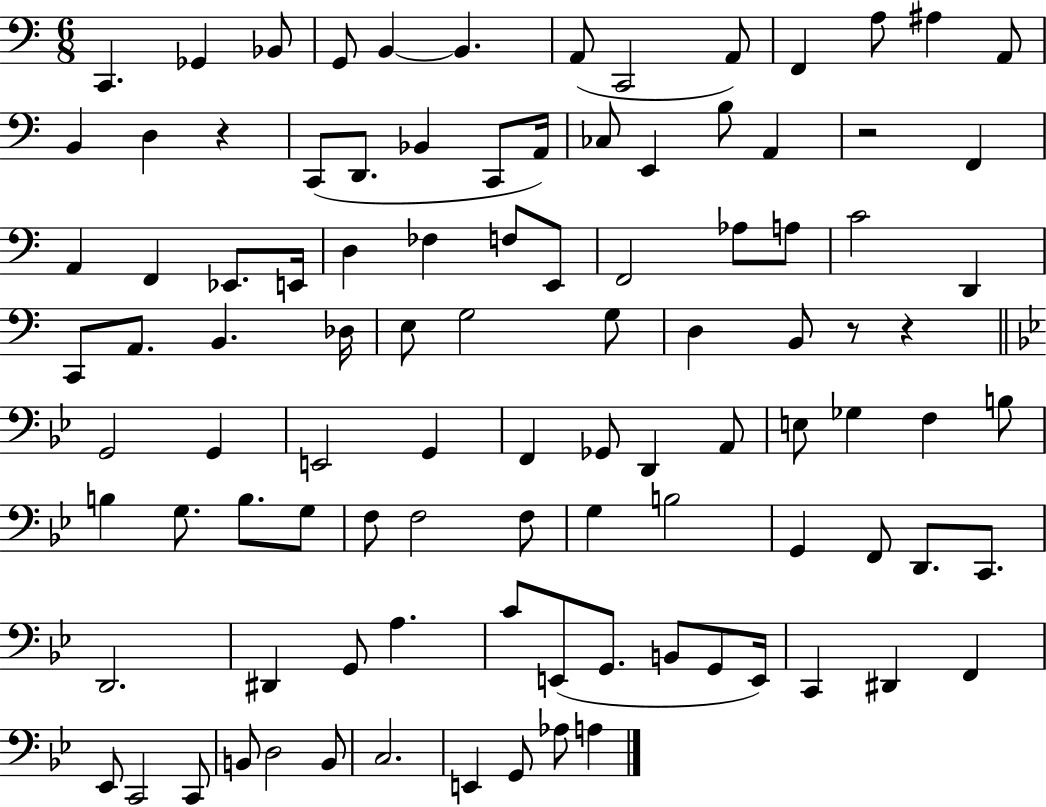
{
  \clef bass
  \numericTimeSignature
  \time 6/8
  \key c \major
  c,4. ges,4 bes,8 | g,8 b,4~ b,4. | a,8( c,2 a,8) | f,4 a8 ais4 a,8 | \break b,4 d4 r4 | c,8( d,8. bes,4 c,8 a,16) | ces8 e,4 b8 a,4 | r2 f,4 | \break a,4 f,4 ees,8. e,16 | d4 fes4 f8 e,8 | f,2 aes8 a8 | c'2 d,4 | \break c,8 a,8. b,4. des16 | e8 g2 g8 | d4 b,8 r8 r4 | \bar "||" \break \key bes \major g,2 g,4 | e,2 g,4 | f,4 ges,8 d,4 a,8 | e8 ges4 f4 b8 | \break b4 g8. b8. g8 | f8 f2 f8 | g4 b2 | g,4 f,8 d,8. c,8. | \break d,2. | dis,4 g,8 a4. | c'8 e,8( g,8. b,8 g,8 e,16) | c,4 dis,4 f,4 | \break ees,8 c,2 c,8 | b,8 d2 b,8 | c2. | e,4 g,8 aes8 a4 | \break \bar "|."
}